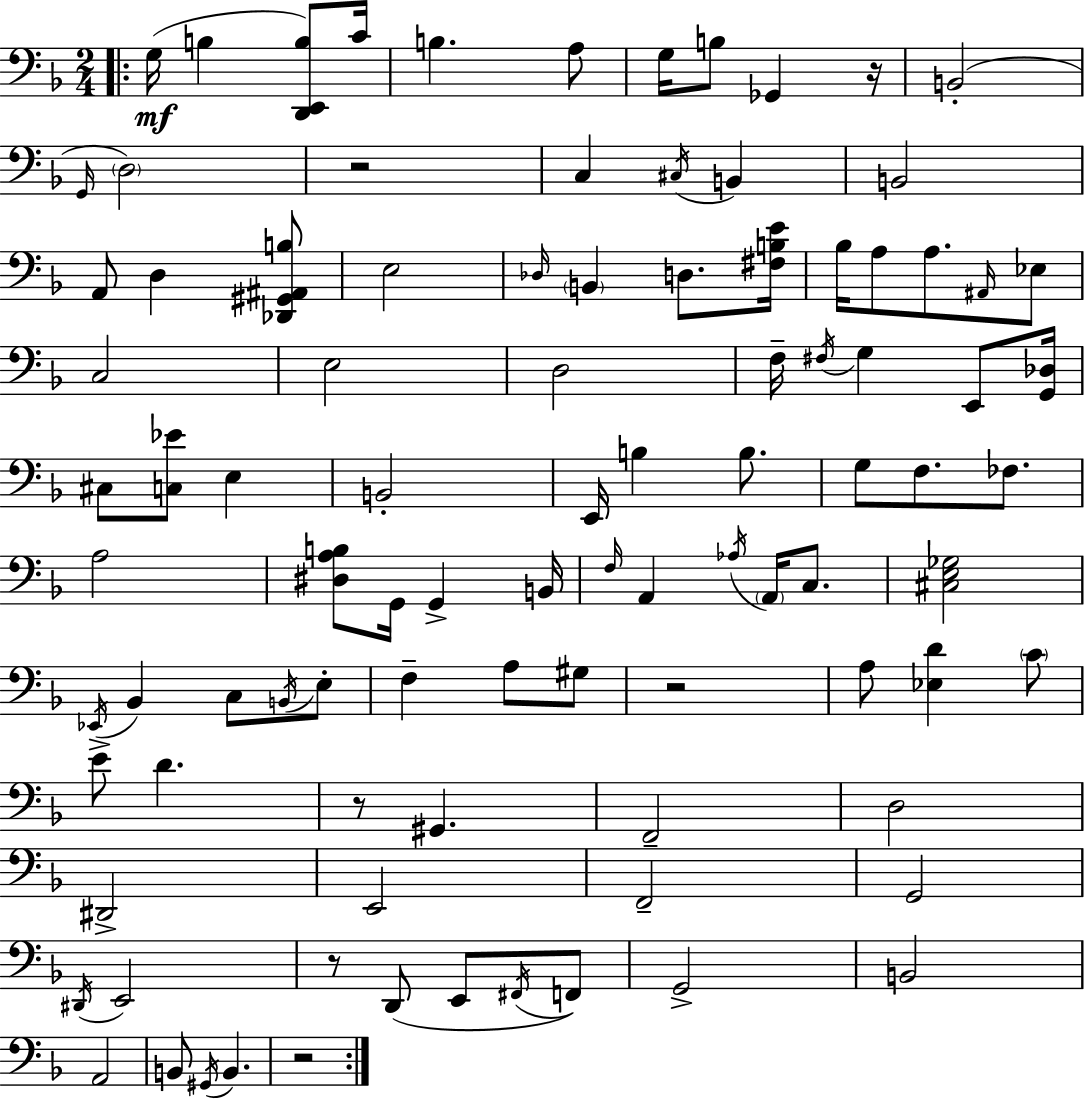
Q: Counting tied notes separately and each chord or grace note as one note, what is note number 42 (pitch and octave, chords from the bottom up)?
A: E2